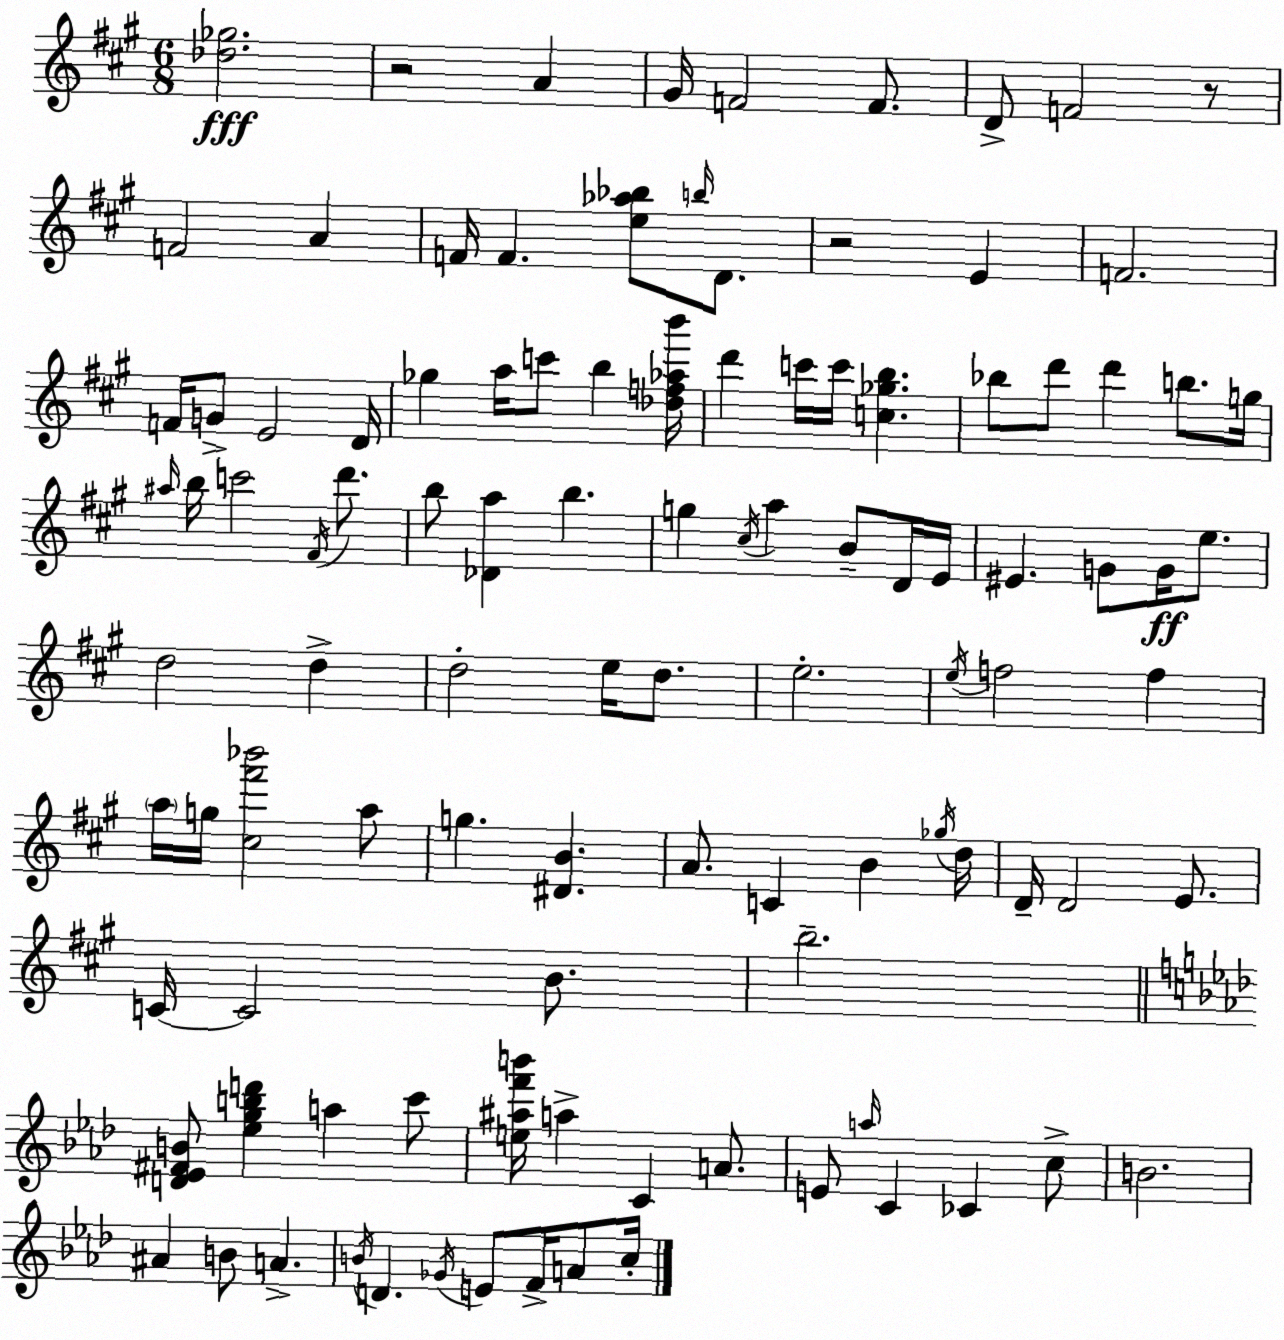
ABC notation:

X:1
T:
M:6/8
L:1/8
K:A
!fff![_d_g]6 | z4 A2 | G/2 =F4 =F3/2 | !accent!D =F4 z |
=F4 A2 | =F/2 =F3 [e_a_b] {=b/2} D3/2 | z4 E2 | =F6 |
=F/2 !accent!=G E4 D/2 | _g2 a/2 =c' b2 [_d=f_ab']/2 | d'2 =c'/2 =c'/2 [=c_gb]3 | _b d' d'2 =b3/2 =g/2 |
{^a/2} b/2 =c'4 {/F/2} d'3/2 | b [_Da]2 b3 | =g2 {/c/2} a2 !tenuto!B D/2 E/2 | ^E3 =G !ff!=G/2 =e3/2 |
d4 !accent!d2 | .d4 e/2 d3/2 | .e6 | {/e/2} =f4 =f2 |
a/2 =g/2 [cf'_b']4 a | =g3 [^DB]3 | A3/2 =C2 B2 {/_g/2} d/2 | !tenuto!D/2 D4 E3/2 |
=C/2- =C4 B3/2 | !tenuto!b6 ||
K:Ab
[=DE^F=B] [eg=b=d']2 =a2 c' | [=e^af'=b']/2 !accent!=a2 C2 =A3/2 | =E {=a/2} C2 _C2 !accent!=c | =B6 |
^A2 =B !accent!=A3 | {/=B/2} =D3 {/_G/2} =E !accent!F/2 =A .c/2 |]